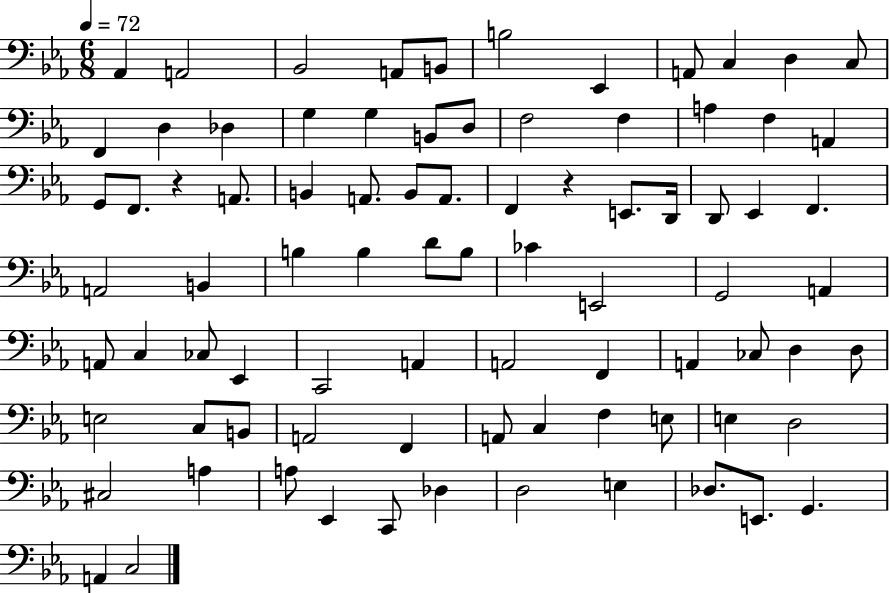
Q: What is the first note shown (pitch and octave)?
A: Ab2